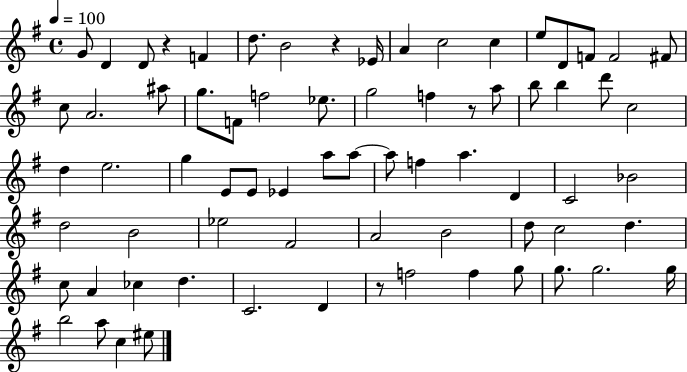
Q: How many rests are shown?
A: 4